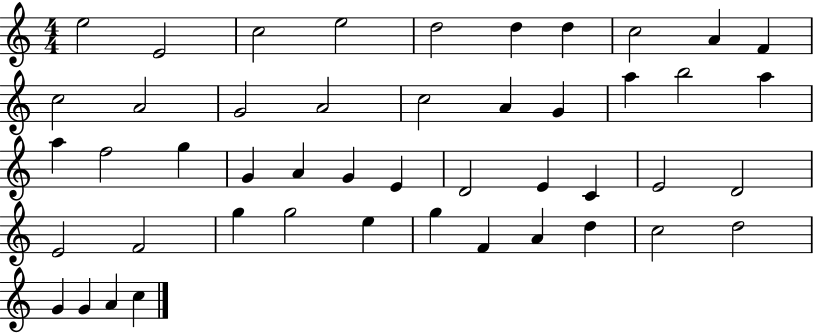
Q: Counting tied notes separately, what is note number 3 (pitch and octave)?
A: C5